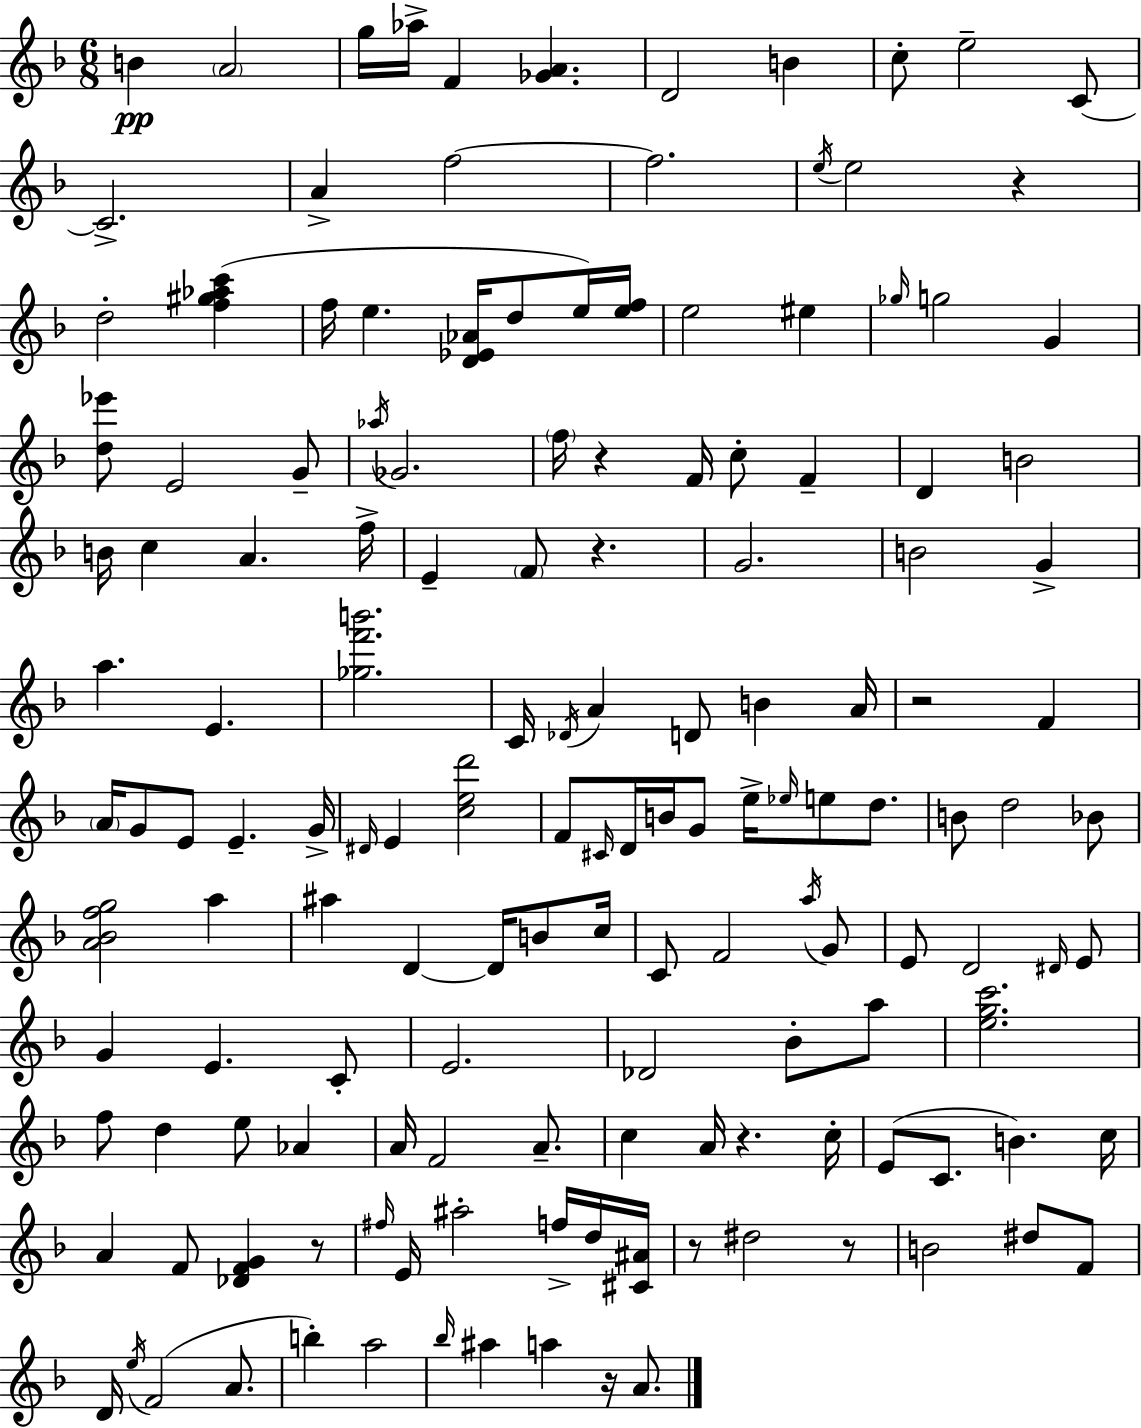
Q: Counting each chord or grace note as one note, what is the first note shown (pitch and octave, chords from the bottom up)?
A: B4